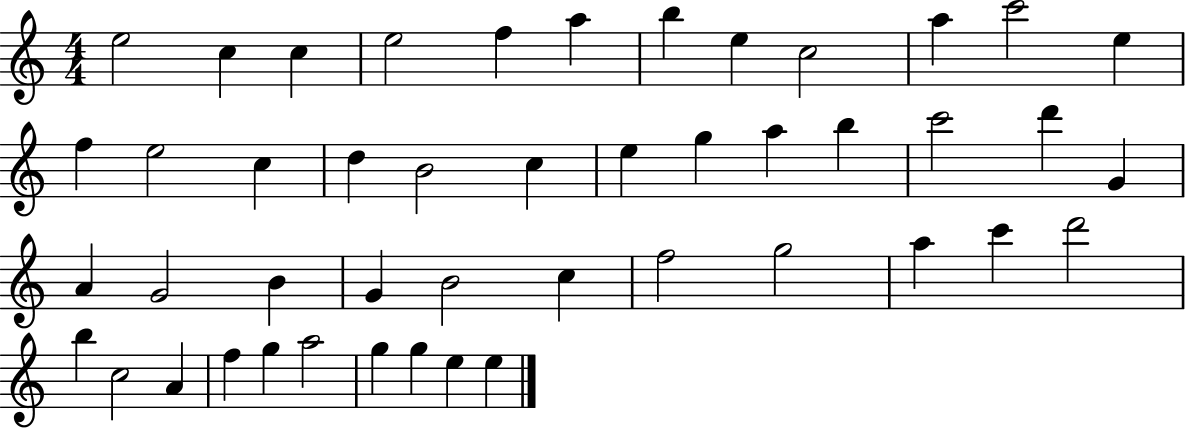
{
  \clef treble
  \numericTimeSignature
  \time 4/4
  \key c \major
  e''2 c''4 c''4 | e''2 f''4 a''4 | b''4 e''4 c''2 | a''4 c'''2 e''4 | \break f''4 e''2 c''4 | d''4 b'2 c''4 | e''4 g''4 a''4 b''4 | c'''2 d'''4 g'4 | \break a'4 g'2 b'4 | g'4 b'2 c''4 | f''2 g''2 | a''4 c'''4 d'''2 | \break b''4 c''2 a'4 | f''4 g''4 a''2 | g''4 g''4 e''4 e''4 | \bar "|."
}